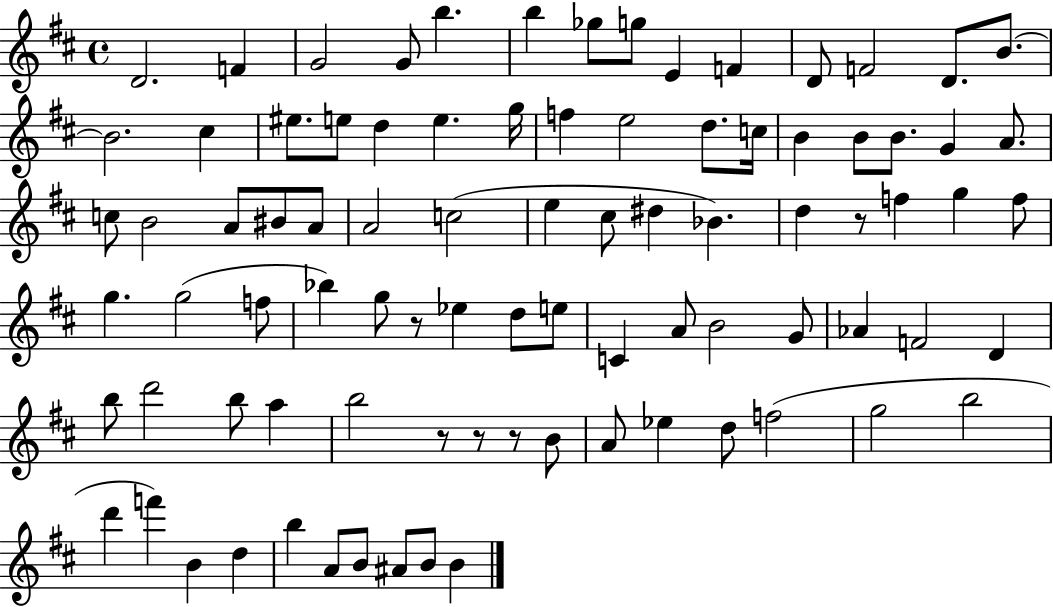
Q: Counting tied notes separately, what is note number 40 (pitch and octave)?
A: D#5